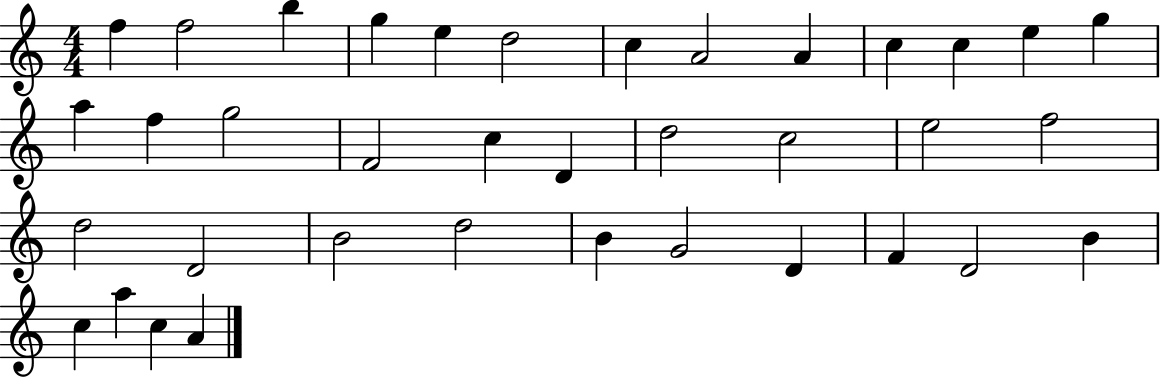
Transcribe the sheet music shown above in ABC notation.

X:1
T:
M:4/4
L:1/8
K:C
f2 f4 b2 | g2 e2 d4 | c2 A4 A2 | c2 c2 e2 g2 |
a2 f2 g4 | F4 c2 D2 | d4 c4 | e4 f4 |
d4 D4 | B4 d4 | B2 G4 D2 | F2 D4 B2 |
c2 a2 c2 A2 |]